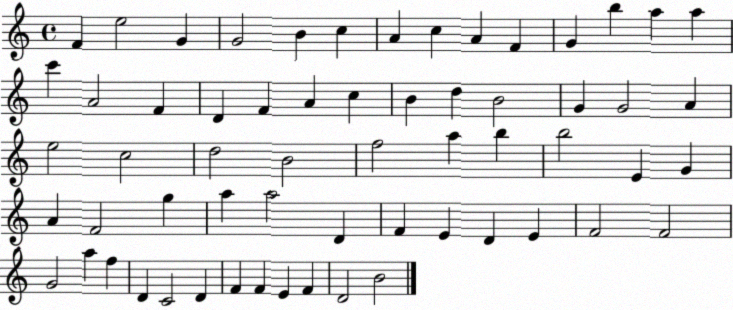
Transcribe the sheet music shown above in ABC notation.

X:1
T:
M:C
L:1/8
K:C
F2 e4 G2 | G4 B2 c2 | A2 c2 A2 F2 | G2 b2 a2 a2 |
c'2 A4 F2 | D2 F2 A2 c2 | B2 d2 B4 | G2 G4 A2 |
e4 c4 | d4 B4 | f4 a2 b2 | b4 E2 G2 |
A2 F4 g2 | a2 a4 D2 | F2 E2 D2 E2 | F4 F4 |
G4 a2 f2 | D2 C4 D2 | F2 F2 E2 F2 | D4 B4 |]